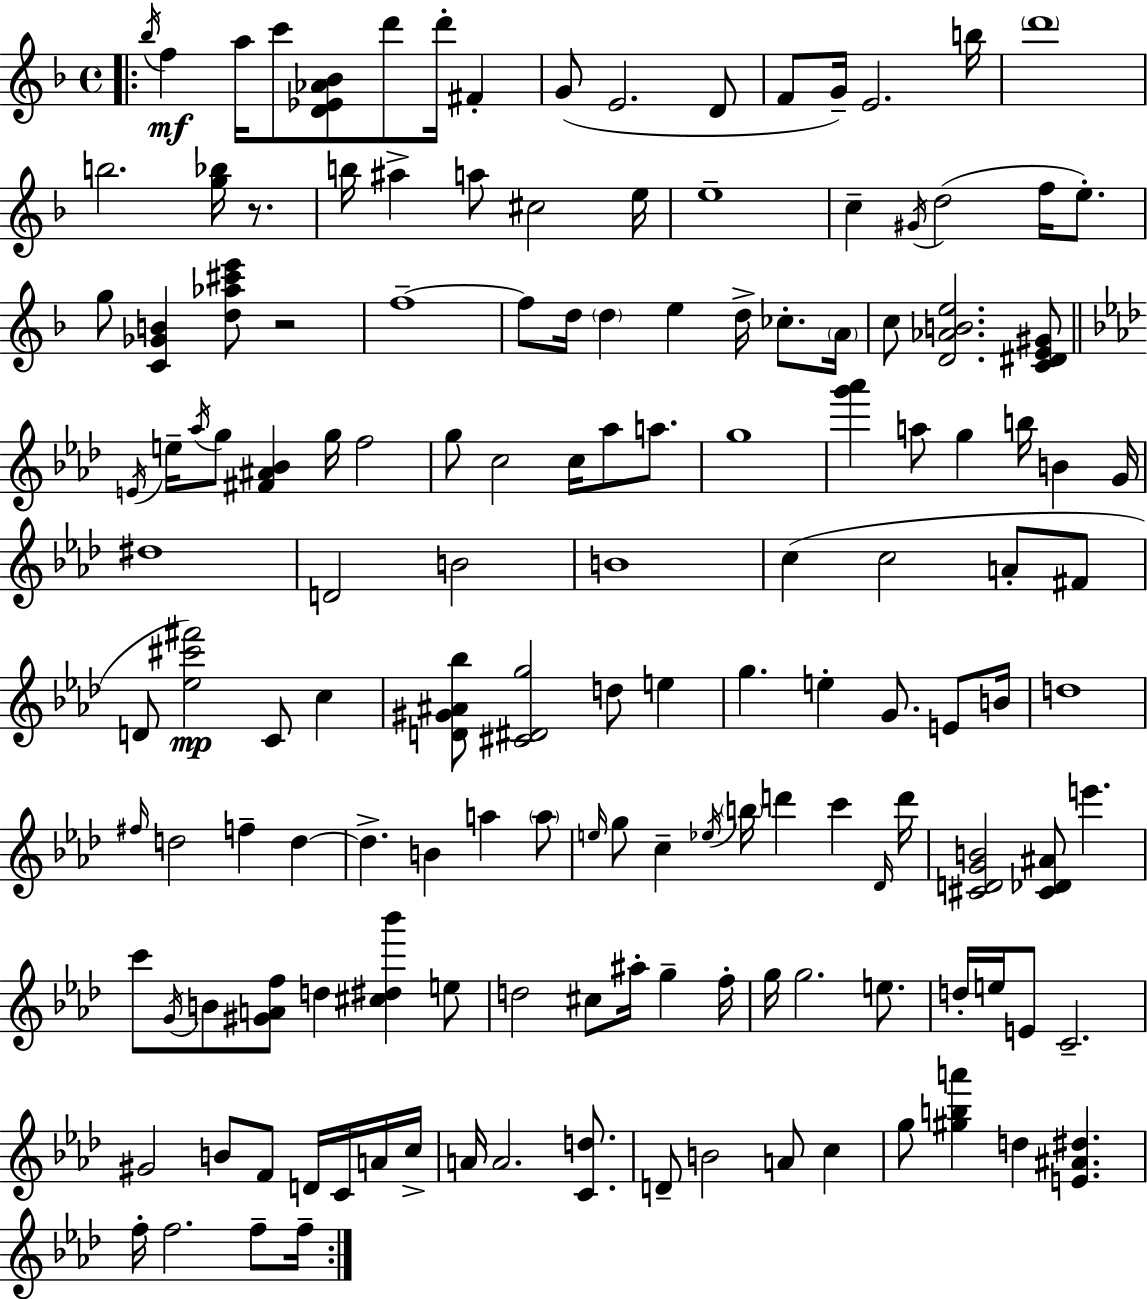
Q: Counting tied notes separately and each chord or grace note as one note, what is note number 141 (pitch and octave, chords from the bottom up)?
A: [E4,A#4,D#5]